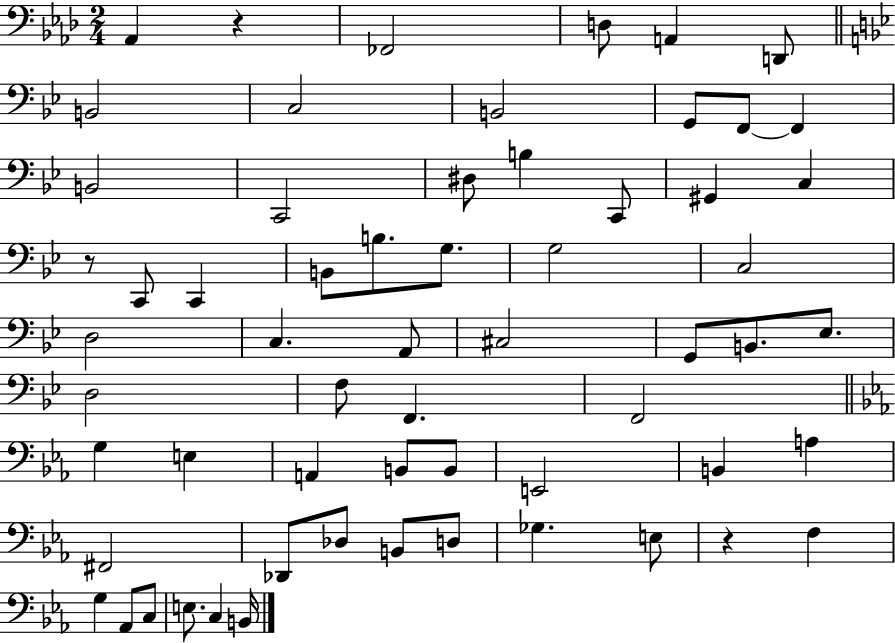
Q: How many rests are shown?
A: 3